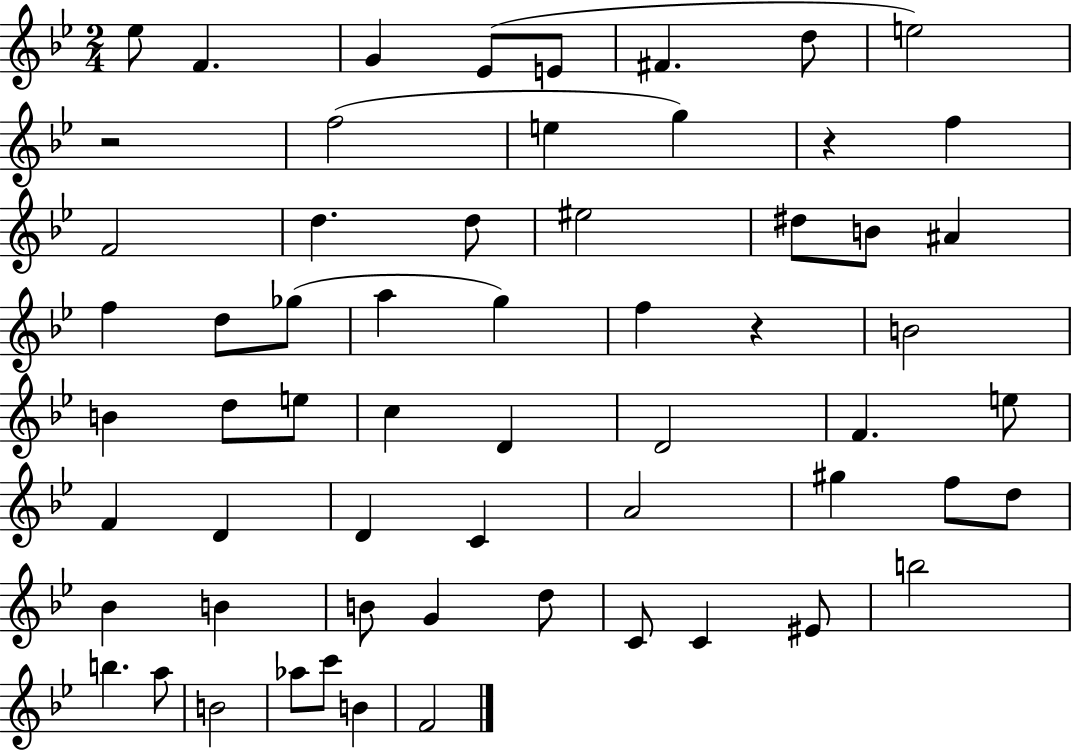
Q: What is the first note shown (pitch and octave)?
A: Eb5